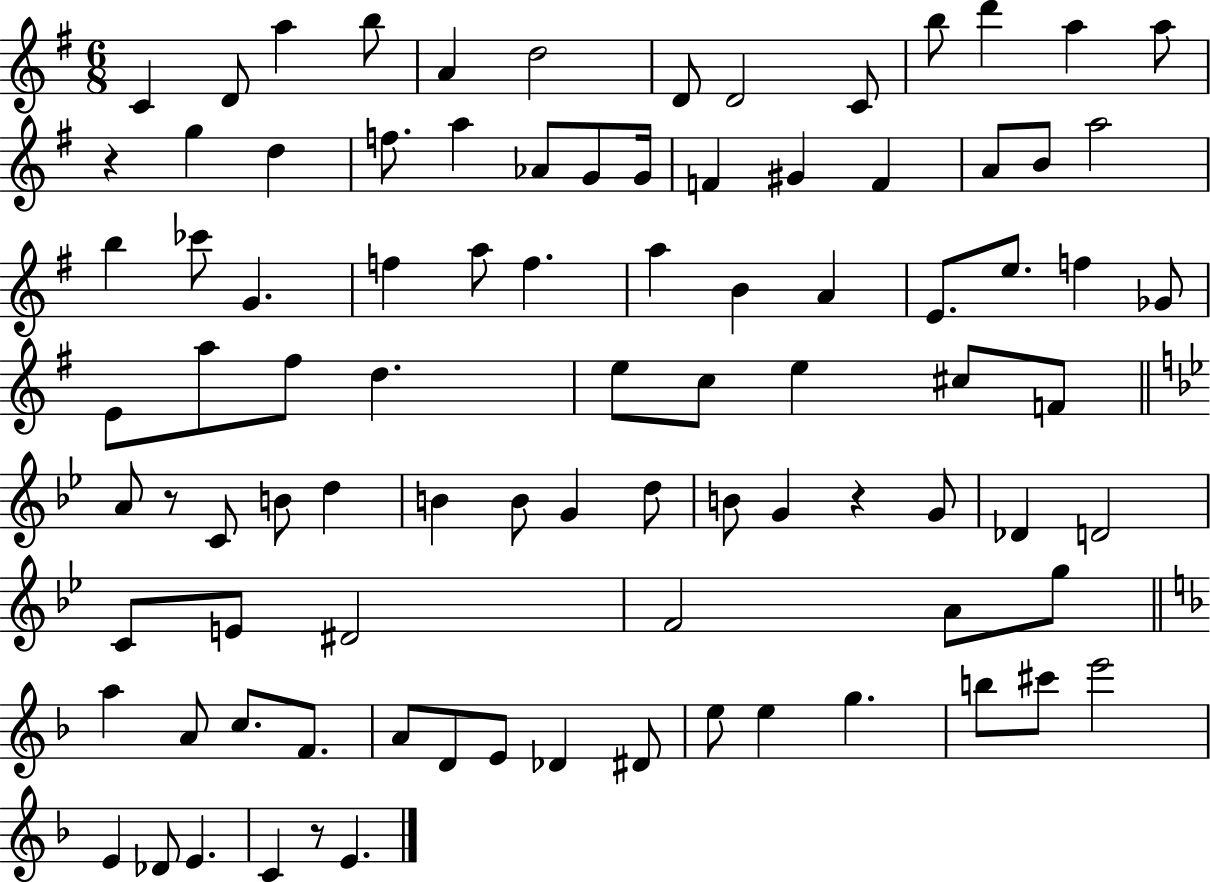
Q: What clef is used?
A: treble